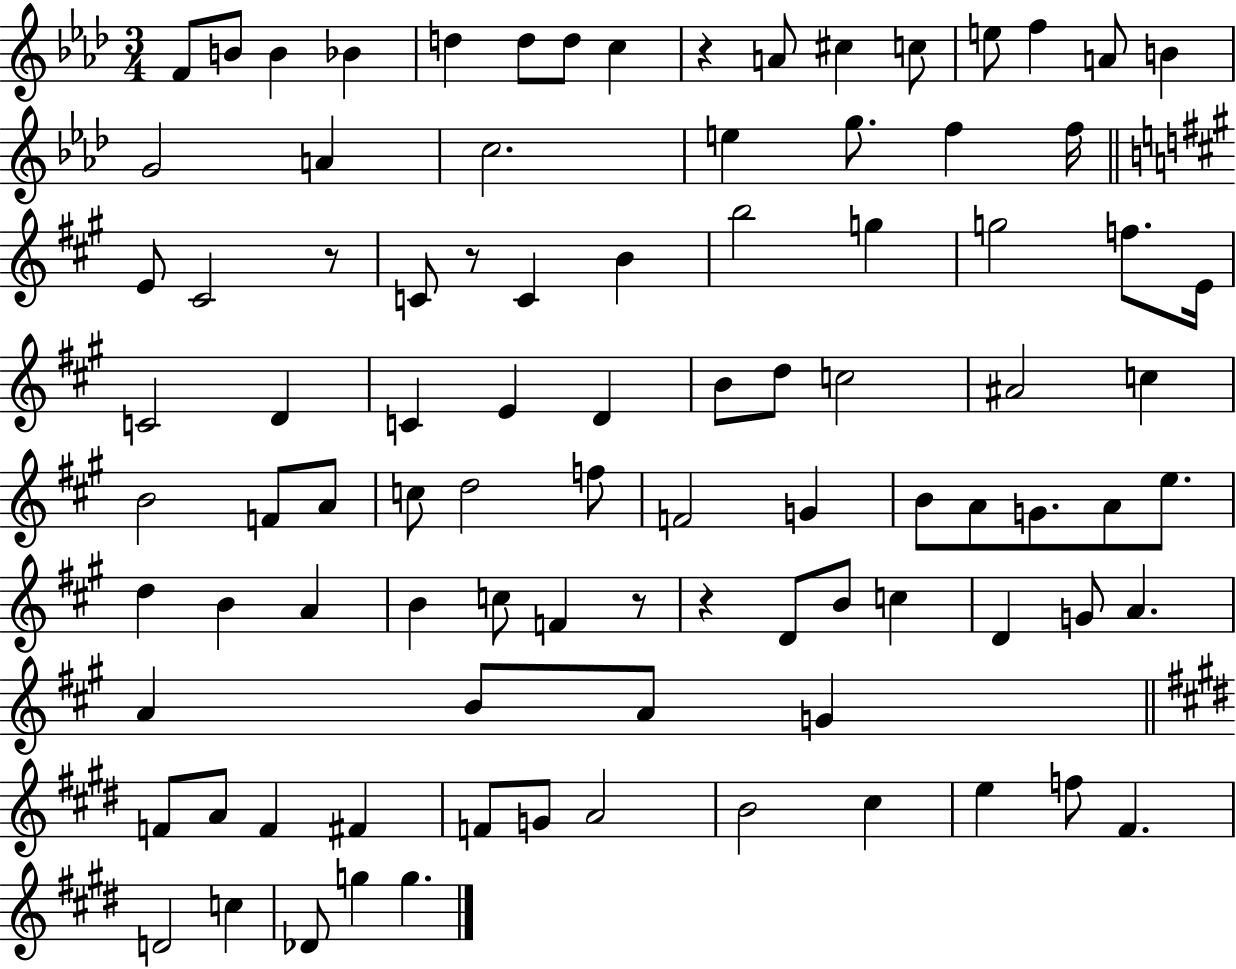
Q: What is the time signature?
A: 3/4